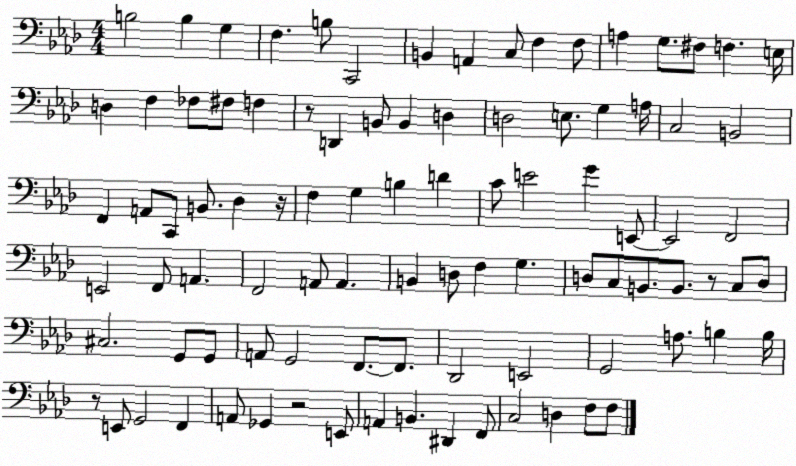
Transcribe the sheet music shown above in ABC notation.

X:1
T:
M:4/4
L:1/8
K:Ab clef=bass
=B,4 =B,2 G,2 | F,3 =B, C,,4 | =B,,2 =A,,2 C, F,2 F, | =A,2 G,3/2 ^F, =F,3 =E,/2 |
=D,2 F,2 _F, ^F, =F,2 | z =D,,2 =B,, =B,,2 =D,2 | =D,4 =E,3/2 G,2 =A,/2 | C,4 =B,,4 |
F,,2 =A,, C,, =B,,3/2 D,2 z/2 | F,2 G,2 =B,2 =D2 | C =E4 G2 =E,,- | =E,,4 F,,4 |
=E,,4 F,, =A,,3 | F,,4 =A,, =A,,3 | =B,,2 =D, F,2 G,3 | =D, C, =B,,3/2 =B,,3/2 z C, =D, |
^C,6 G,, G,, | =A,, G,,4 F,,3/2- F,,3/2 | D,,4 =E,,4 | G,,4 =A,3/2 =B,2 =B,/2 |
z =E,, G,,4 F,,2 | =A,, _G,,2 z4 =E,, | =A,,2 =B,,3 ^D,,2 F,, | C,4 =D,2 F, F, |]